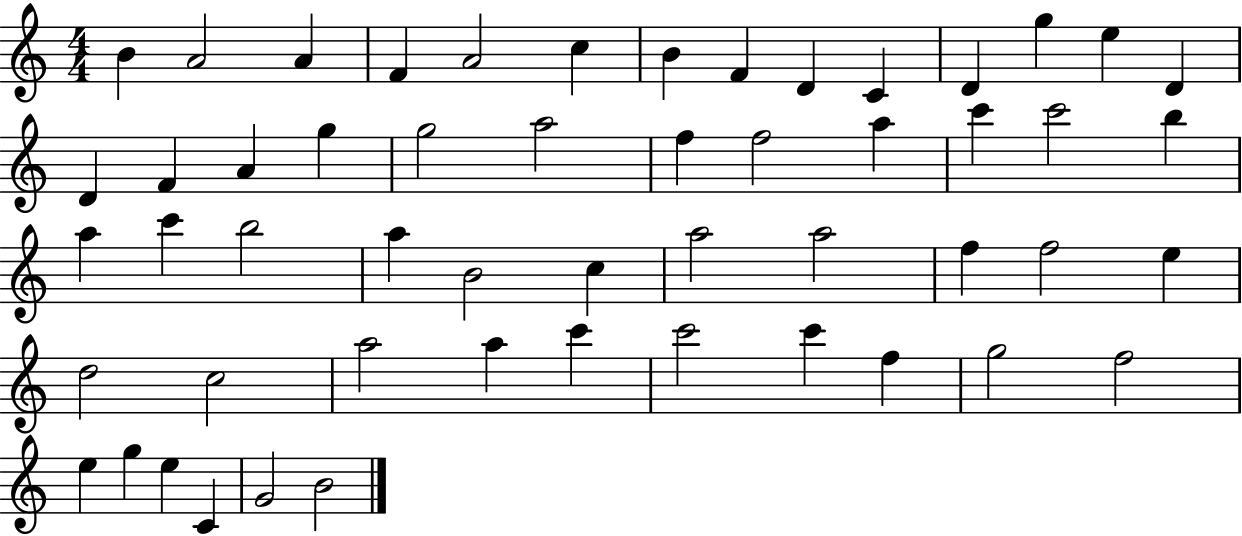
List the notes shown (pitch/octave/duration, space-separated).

B4/q A4/h A4/q F4/q A4/h C5/q B4/q F4/q D4/q C4/q D4/q G5/q E5/q D4/q D4/q F4/q A4/q G5/q G5/h A5/h F5/q F5/h A5/q C6/q C6/h B5/q A5/q C6/q B5/h A5/q B4/h C5/q A5/h A5/h F5/q F5/h E5/q D5/h C5/h A5/h A5/q C6/q C6/h C6/q F5/q G5/h F5/h E5/q G5/q E5/q C4/q G4/h B4/h